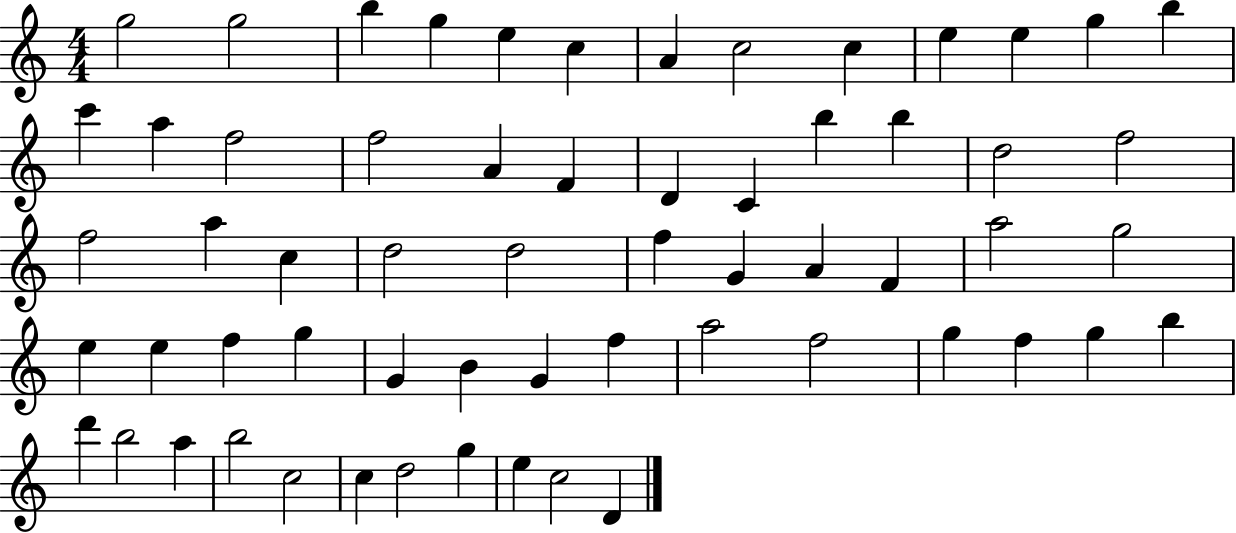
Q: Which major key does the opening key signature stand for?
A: C major